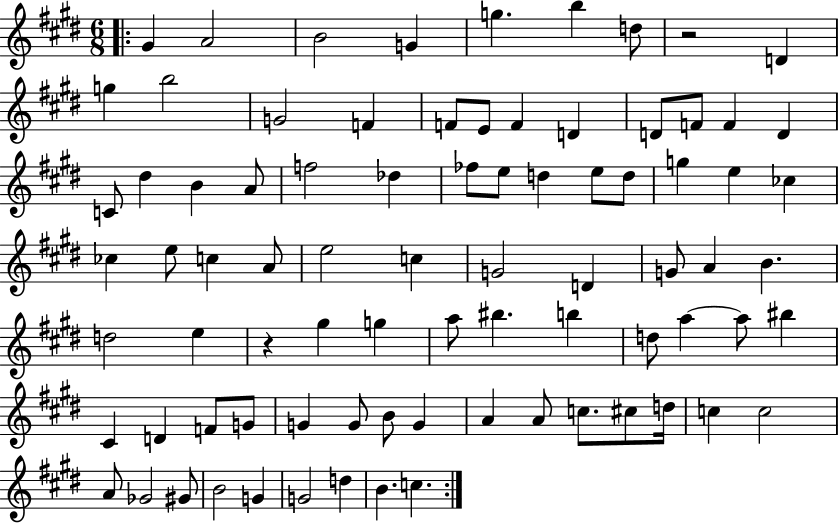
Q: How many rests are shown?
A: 2